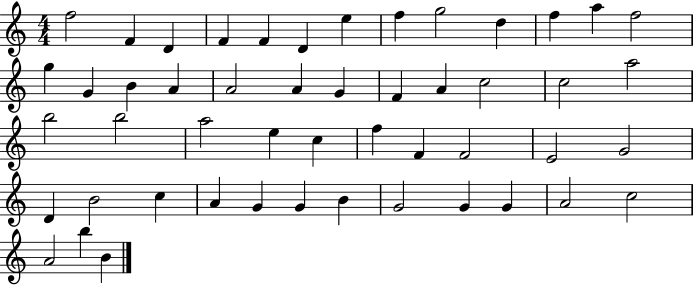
{
  \clef treble
  \numericTimeSignature
  \time 4/4
  \key c \major
  f''2 f'4 d'4 | f'4 f'4 d'4 e''4 | f''4 g''2 d''4 | f''4 a''4 f''2 | \break g''4 g'4 b'4 a'4 | a'2 a'4 g'4 | f'4 a'4 c''2 | c''2 a''2 | \break b''2 b''2 | a''2 e''4 c''4 | f''4 f'4 f'2 | e'2 g'2 | \break d'4 b'2 c''4 | a'4 g'4 g'4 b'4 | g'2 g'4 g'4 | a'2 c''2 | \break a'2 b''4 b'4 | \bar "|."
}